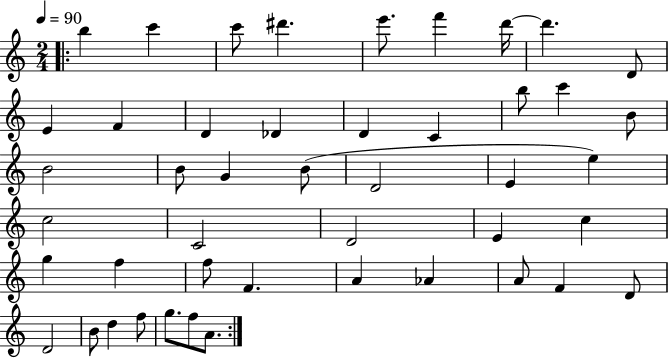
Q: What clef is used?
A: treble